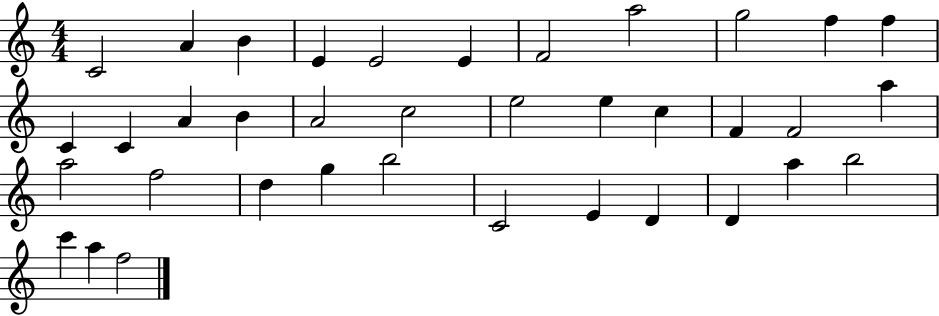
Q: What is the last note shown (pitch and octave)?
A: F5